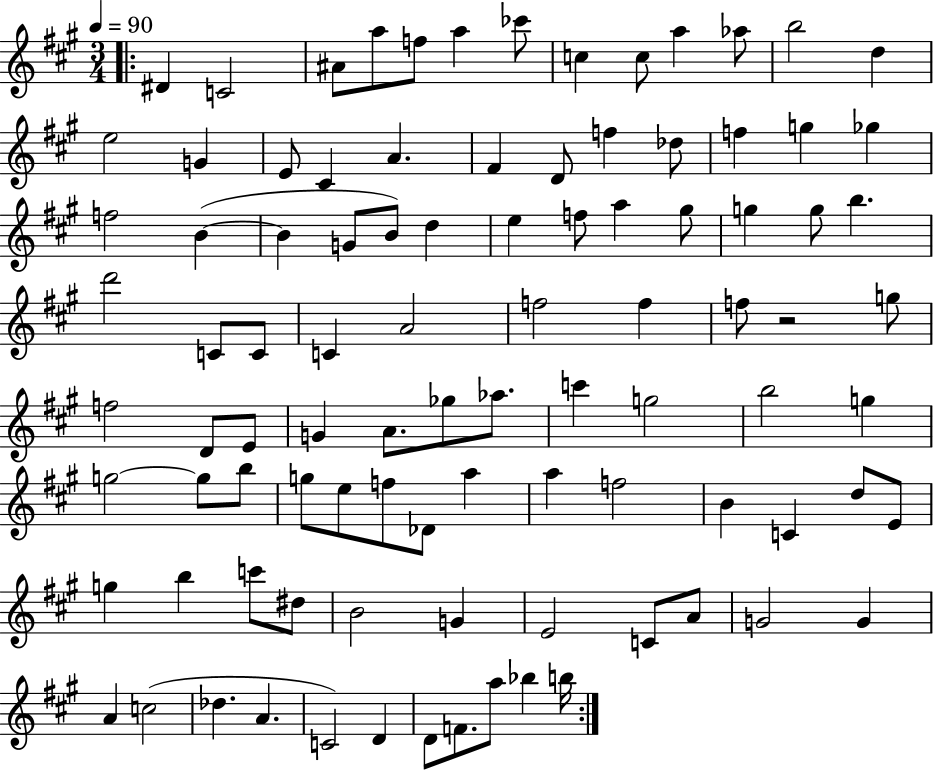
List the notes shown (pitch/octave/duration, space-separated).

D#4/q C4/h A#4/e A5/e F5/e A5/q Cb6/e C5/q C5/e A5/q Ab5/e B5/h D5/q E5/h G4/q E4/e C#4/q A4/q. F#4/q D4/e F5/q Db5/e F5/q G5/q Gb5/q F5/h B4/q B4/q G4/e B4/e D5/q E5/q F5/e A5/q G#5/e G5/q G5/e B5/q. D6/h C4/e C4/e C4/q A4/h F5/h F5/q F5/e R/h G5/e F5/h D4/e E4/e G4/q A4/e. Gb5/e Ab5/e. C6/q G5/h B5/h G5/q G5/h G5/e B5/e G5/e E5/e F5/e Db4/e A5/q A5/q F5/h B4/q C4/q D5/e E4/e G5/q B5/q C6/e D#5/e B4/h G4/q E4/h C4/e A4/e G4/h G4/q A4/q C5/h Db5/q. A4/q. C4/h D4/q D4/e F4/e. A5/e Bb5/q B5/s